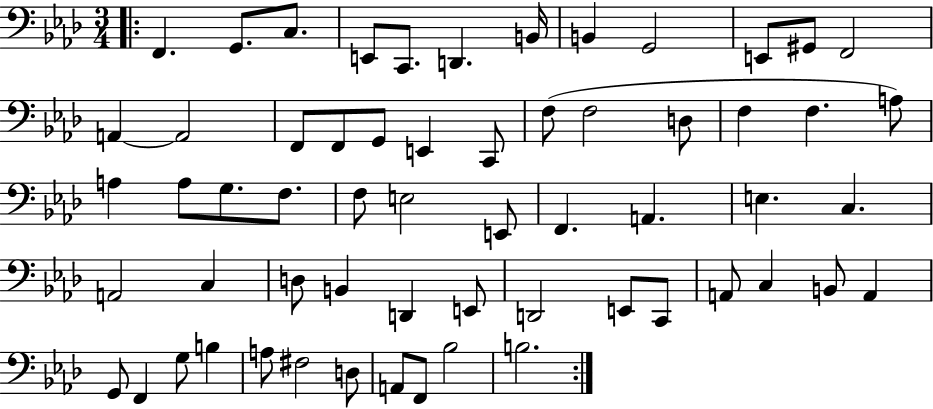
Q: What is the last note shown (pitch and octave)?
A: B3